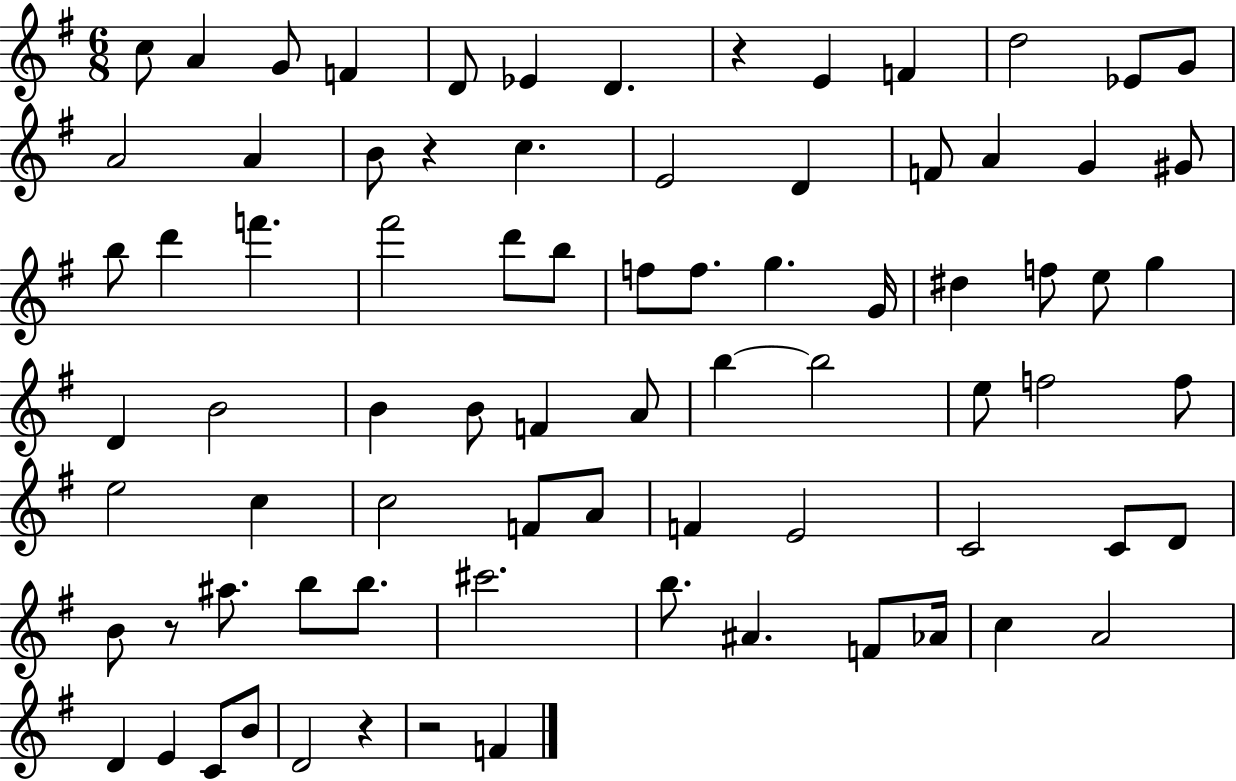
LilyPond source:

{
  \clef treble
  \numericTimeSignature
  \time 6/8
  \key g \major
  c''8 a'4 g'8 f'4 | d'8 ees'4 d'4. | r4 e'4 f'4 | d''2 ees'8 g'8 | \break a'2 a'4 | b'8 r4 c''4. | e'2 d'4 | f'8 a'4 g'4 gis'8 | \break b''8 d'''4 f'''4. | fis'''2 d'''8 b''8 | f''8 f''8. g''4. g'16 | dis''4 f''8 e''8 g''4 | \break d'4 b'2 | b'4 b'8 f'4 a'8 | b''4~ b''2 | e''8 f''2 f''8 | \break e''2 c''4 | c''2 f'8 a'8 | f'4 e'2 | c'2 c'8 d'8 | \break b'8 r8 ais''8. b''8 b''8. | cis'''2. | b''8. ais'4. f'8 aes'16 | c''4 a'2 | \break d'4 e'4 c'8 b'8 | d'2 r4 | r2 f'4 | \bar "|."
}